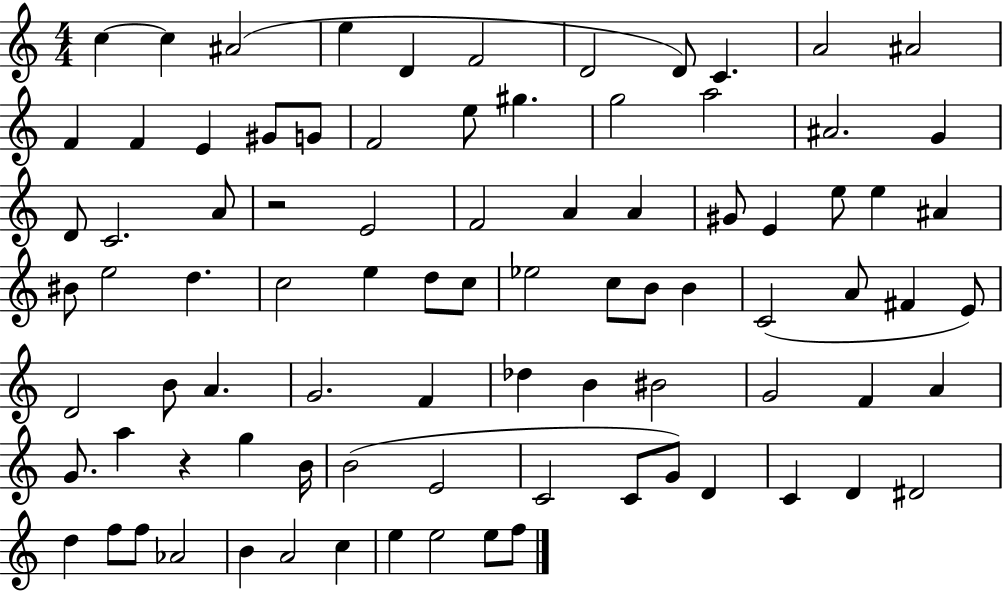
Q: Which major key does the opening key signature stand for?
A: C major